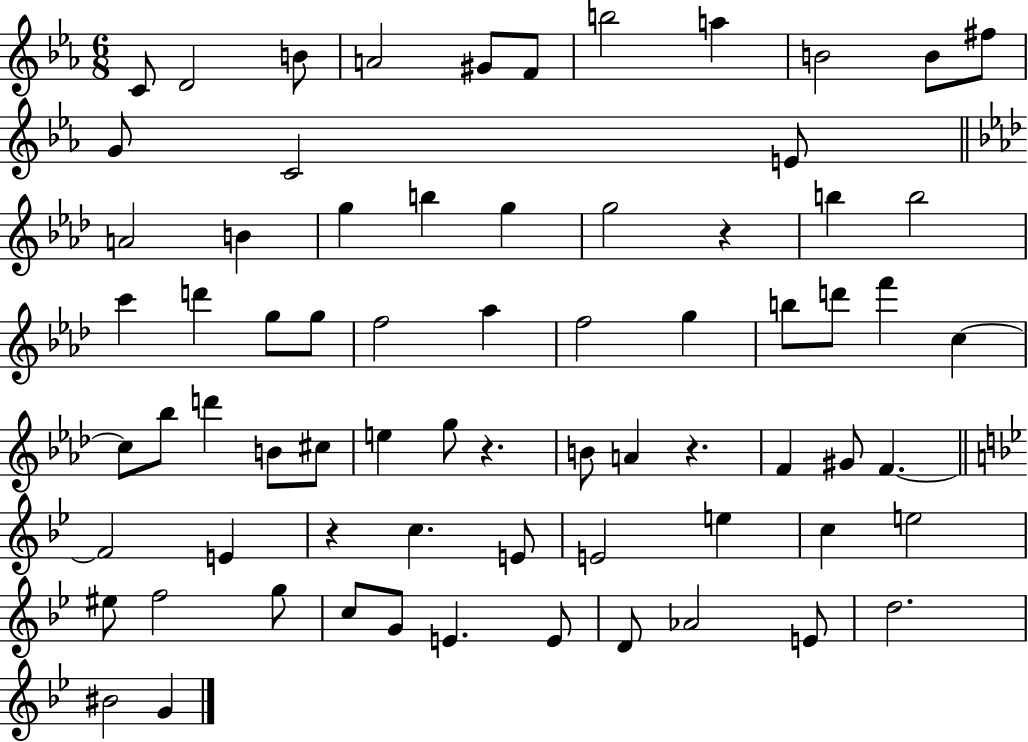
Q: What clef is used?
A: treble